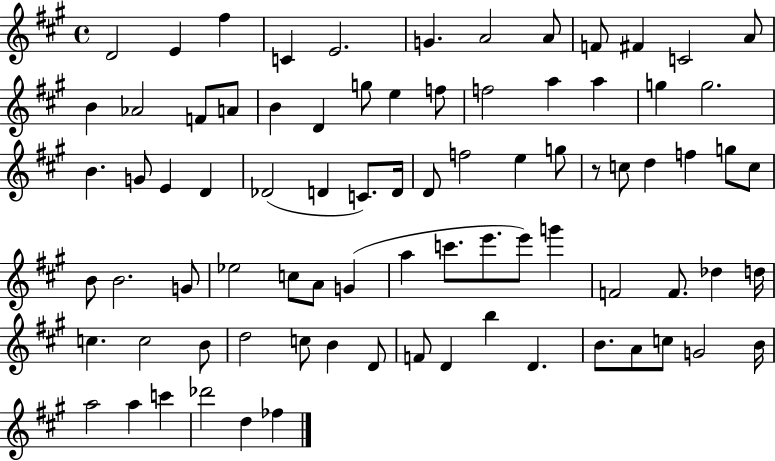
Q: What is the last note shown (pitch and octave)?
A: Fb5